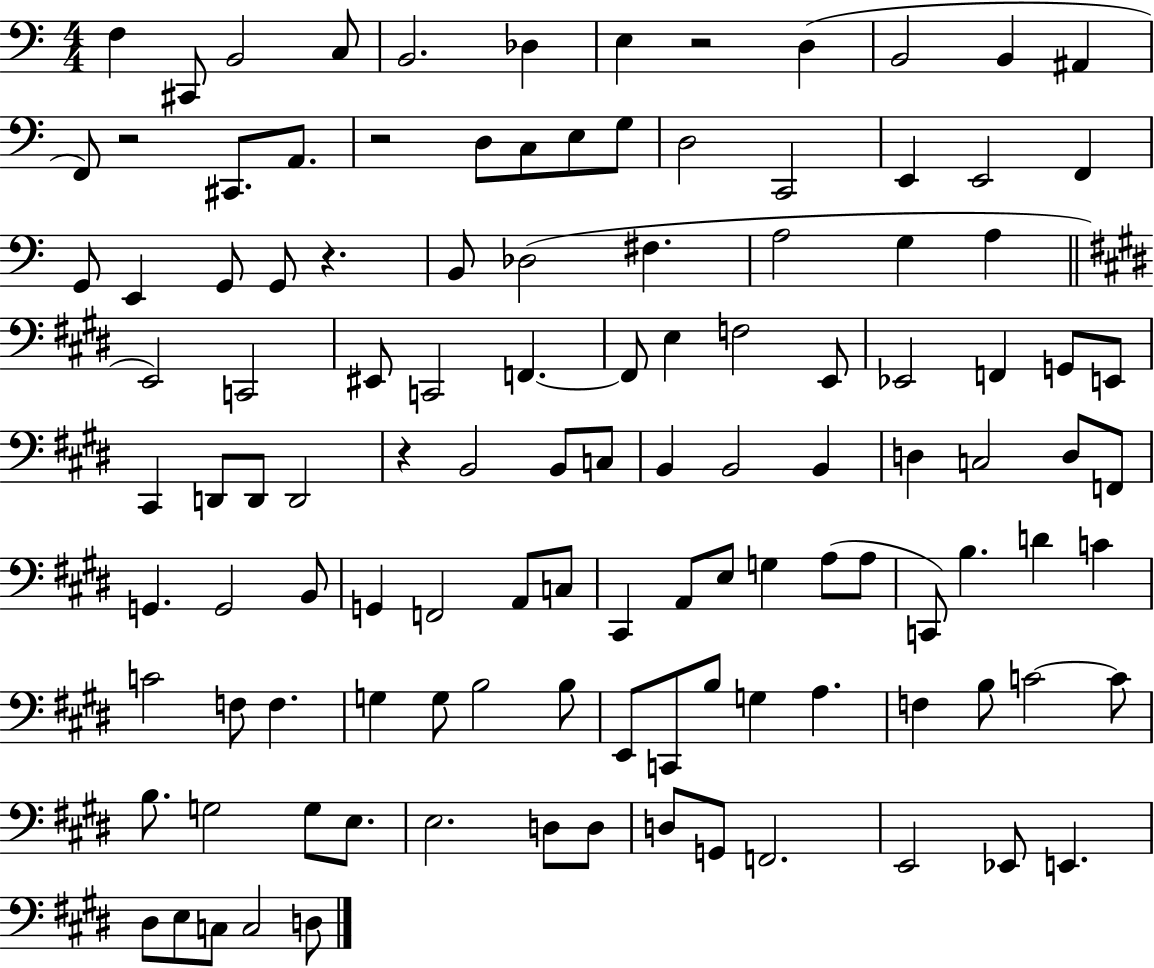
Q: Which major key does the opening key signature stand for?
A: C major